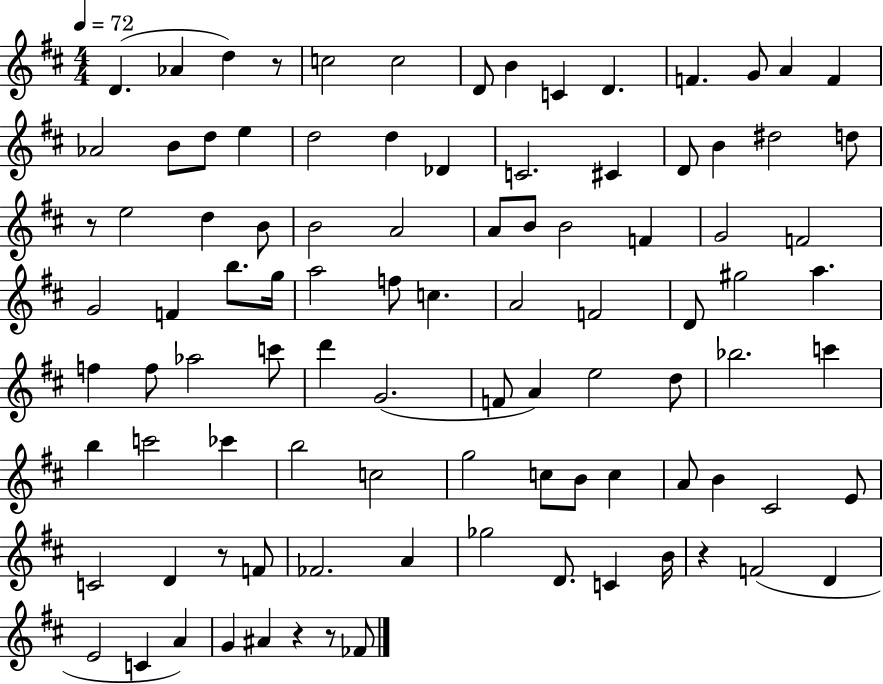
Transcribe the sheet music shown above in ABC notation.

X:1
T:
M:4/4
L:1/8
Q:1/4=72
K:D
(D3 _A2 d2) z | =c4 =c4 | D B2 =C2 D3 | =F3 G A2 =F2 |
_A4 B d e2 | d4 d2 _D2 | =C6 ^C2 | D B2 ^d4 =d |
z e4 d2 B | B4 A4 | A B B4 =F2 | G4 =F4 |
G4 =F2 b3/2 g/2 | a4 =f =c3 | A4 =F4 | D ^g4 a3 |
=f2 =f _a4 =c' | d'2 (G6 | =F A2) e4 d | _b6 =c'2 |
b2 =c'4 _c'2 | b4 =c4 | g4 =c B =c2 | A B2 C4 E |
=C4 D2 z =F | _F6 A2 | _g4 D3/2 =C2 B/2 | z2 (=F4 D2 |
E4 =C2 A2) | G2 ^A2 z2 z _F |]